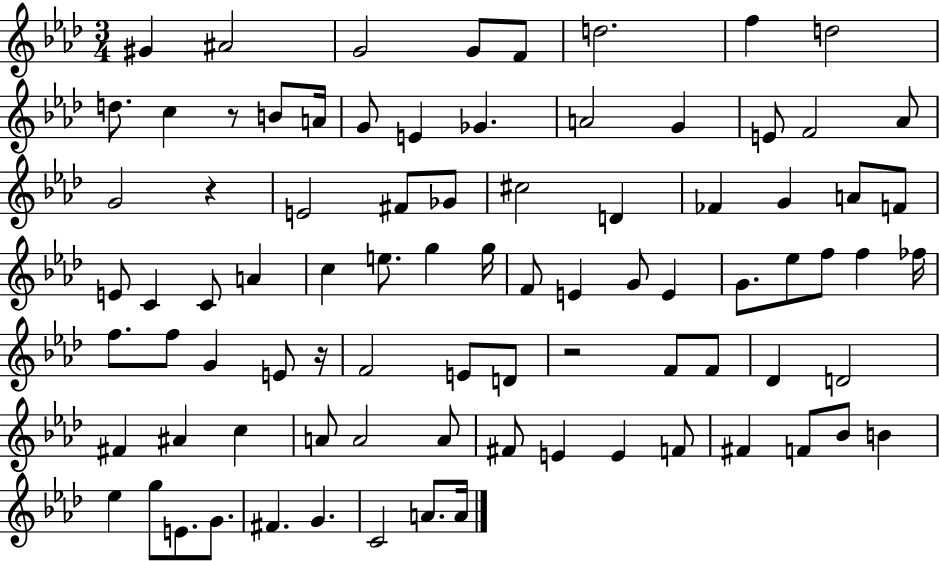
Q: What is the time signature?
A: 3/4